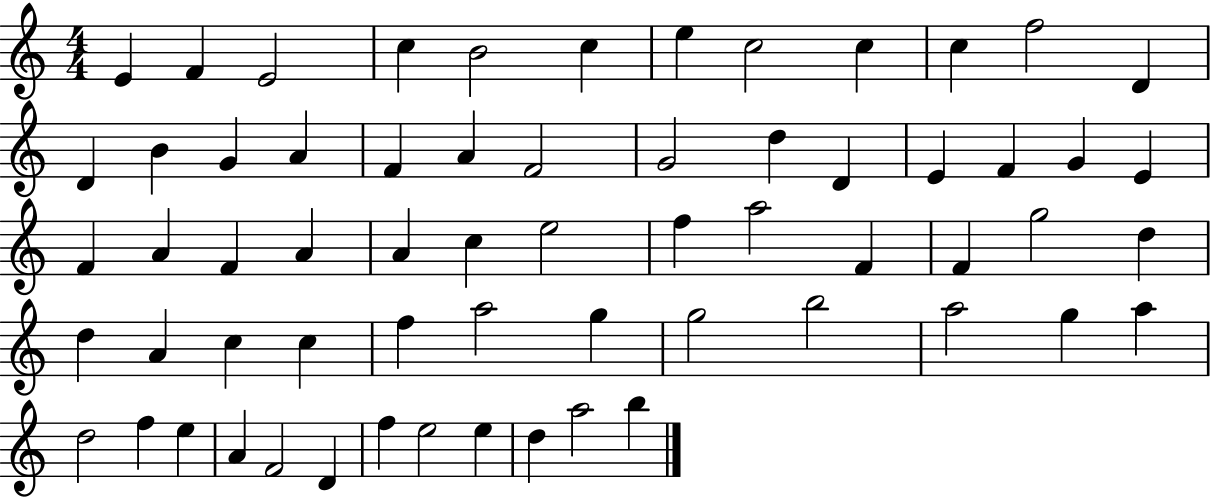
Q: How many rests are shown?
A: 0